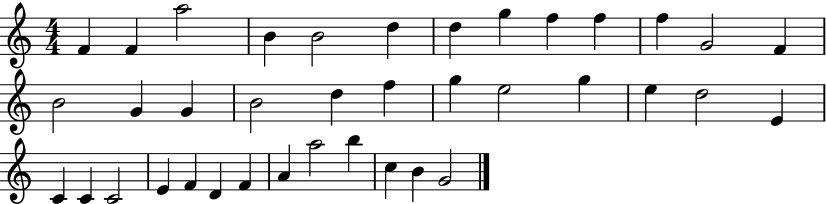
X:1
T:
M:4/4
L:1/8
K:C
F2 F2 a4 | B2 B4 d2 | d2 g2 f2 f2 | f2 G4 F2 |
B4 G2 G2 | B4 d2 f2 | g2 e4 g2 | e2 d4 E2 |
C2 C2 C4 | E2 F2 D2 F2 | A2 a4 b2 | c2 B2 G4 |]